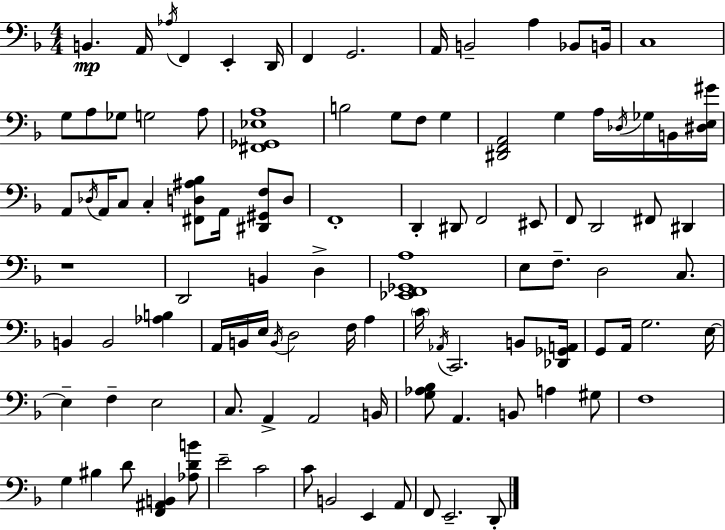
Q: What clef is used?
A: bass